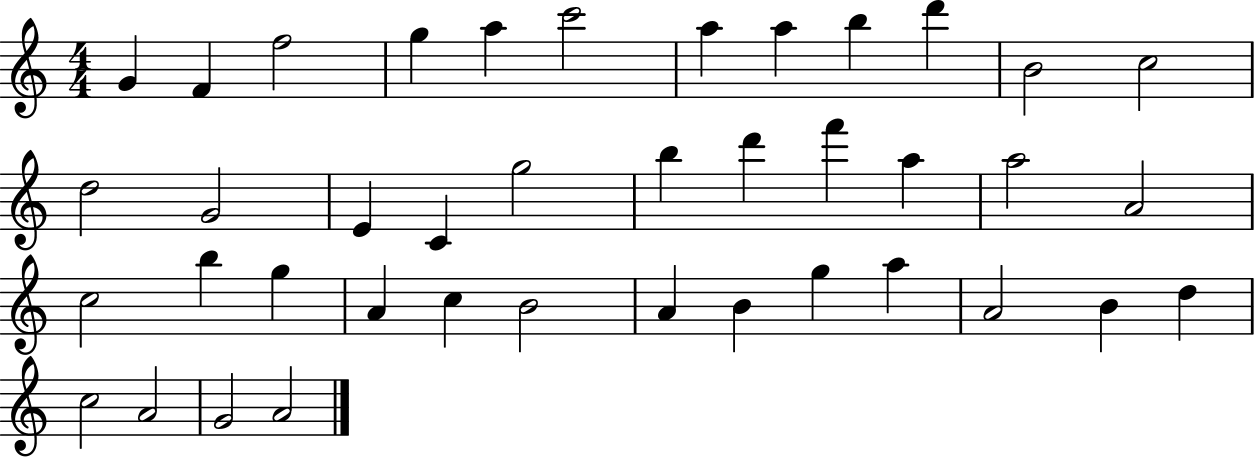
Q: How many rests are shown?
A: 0